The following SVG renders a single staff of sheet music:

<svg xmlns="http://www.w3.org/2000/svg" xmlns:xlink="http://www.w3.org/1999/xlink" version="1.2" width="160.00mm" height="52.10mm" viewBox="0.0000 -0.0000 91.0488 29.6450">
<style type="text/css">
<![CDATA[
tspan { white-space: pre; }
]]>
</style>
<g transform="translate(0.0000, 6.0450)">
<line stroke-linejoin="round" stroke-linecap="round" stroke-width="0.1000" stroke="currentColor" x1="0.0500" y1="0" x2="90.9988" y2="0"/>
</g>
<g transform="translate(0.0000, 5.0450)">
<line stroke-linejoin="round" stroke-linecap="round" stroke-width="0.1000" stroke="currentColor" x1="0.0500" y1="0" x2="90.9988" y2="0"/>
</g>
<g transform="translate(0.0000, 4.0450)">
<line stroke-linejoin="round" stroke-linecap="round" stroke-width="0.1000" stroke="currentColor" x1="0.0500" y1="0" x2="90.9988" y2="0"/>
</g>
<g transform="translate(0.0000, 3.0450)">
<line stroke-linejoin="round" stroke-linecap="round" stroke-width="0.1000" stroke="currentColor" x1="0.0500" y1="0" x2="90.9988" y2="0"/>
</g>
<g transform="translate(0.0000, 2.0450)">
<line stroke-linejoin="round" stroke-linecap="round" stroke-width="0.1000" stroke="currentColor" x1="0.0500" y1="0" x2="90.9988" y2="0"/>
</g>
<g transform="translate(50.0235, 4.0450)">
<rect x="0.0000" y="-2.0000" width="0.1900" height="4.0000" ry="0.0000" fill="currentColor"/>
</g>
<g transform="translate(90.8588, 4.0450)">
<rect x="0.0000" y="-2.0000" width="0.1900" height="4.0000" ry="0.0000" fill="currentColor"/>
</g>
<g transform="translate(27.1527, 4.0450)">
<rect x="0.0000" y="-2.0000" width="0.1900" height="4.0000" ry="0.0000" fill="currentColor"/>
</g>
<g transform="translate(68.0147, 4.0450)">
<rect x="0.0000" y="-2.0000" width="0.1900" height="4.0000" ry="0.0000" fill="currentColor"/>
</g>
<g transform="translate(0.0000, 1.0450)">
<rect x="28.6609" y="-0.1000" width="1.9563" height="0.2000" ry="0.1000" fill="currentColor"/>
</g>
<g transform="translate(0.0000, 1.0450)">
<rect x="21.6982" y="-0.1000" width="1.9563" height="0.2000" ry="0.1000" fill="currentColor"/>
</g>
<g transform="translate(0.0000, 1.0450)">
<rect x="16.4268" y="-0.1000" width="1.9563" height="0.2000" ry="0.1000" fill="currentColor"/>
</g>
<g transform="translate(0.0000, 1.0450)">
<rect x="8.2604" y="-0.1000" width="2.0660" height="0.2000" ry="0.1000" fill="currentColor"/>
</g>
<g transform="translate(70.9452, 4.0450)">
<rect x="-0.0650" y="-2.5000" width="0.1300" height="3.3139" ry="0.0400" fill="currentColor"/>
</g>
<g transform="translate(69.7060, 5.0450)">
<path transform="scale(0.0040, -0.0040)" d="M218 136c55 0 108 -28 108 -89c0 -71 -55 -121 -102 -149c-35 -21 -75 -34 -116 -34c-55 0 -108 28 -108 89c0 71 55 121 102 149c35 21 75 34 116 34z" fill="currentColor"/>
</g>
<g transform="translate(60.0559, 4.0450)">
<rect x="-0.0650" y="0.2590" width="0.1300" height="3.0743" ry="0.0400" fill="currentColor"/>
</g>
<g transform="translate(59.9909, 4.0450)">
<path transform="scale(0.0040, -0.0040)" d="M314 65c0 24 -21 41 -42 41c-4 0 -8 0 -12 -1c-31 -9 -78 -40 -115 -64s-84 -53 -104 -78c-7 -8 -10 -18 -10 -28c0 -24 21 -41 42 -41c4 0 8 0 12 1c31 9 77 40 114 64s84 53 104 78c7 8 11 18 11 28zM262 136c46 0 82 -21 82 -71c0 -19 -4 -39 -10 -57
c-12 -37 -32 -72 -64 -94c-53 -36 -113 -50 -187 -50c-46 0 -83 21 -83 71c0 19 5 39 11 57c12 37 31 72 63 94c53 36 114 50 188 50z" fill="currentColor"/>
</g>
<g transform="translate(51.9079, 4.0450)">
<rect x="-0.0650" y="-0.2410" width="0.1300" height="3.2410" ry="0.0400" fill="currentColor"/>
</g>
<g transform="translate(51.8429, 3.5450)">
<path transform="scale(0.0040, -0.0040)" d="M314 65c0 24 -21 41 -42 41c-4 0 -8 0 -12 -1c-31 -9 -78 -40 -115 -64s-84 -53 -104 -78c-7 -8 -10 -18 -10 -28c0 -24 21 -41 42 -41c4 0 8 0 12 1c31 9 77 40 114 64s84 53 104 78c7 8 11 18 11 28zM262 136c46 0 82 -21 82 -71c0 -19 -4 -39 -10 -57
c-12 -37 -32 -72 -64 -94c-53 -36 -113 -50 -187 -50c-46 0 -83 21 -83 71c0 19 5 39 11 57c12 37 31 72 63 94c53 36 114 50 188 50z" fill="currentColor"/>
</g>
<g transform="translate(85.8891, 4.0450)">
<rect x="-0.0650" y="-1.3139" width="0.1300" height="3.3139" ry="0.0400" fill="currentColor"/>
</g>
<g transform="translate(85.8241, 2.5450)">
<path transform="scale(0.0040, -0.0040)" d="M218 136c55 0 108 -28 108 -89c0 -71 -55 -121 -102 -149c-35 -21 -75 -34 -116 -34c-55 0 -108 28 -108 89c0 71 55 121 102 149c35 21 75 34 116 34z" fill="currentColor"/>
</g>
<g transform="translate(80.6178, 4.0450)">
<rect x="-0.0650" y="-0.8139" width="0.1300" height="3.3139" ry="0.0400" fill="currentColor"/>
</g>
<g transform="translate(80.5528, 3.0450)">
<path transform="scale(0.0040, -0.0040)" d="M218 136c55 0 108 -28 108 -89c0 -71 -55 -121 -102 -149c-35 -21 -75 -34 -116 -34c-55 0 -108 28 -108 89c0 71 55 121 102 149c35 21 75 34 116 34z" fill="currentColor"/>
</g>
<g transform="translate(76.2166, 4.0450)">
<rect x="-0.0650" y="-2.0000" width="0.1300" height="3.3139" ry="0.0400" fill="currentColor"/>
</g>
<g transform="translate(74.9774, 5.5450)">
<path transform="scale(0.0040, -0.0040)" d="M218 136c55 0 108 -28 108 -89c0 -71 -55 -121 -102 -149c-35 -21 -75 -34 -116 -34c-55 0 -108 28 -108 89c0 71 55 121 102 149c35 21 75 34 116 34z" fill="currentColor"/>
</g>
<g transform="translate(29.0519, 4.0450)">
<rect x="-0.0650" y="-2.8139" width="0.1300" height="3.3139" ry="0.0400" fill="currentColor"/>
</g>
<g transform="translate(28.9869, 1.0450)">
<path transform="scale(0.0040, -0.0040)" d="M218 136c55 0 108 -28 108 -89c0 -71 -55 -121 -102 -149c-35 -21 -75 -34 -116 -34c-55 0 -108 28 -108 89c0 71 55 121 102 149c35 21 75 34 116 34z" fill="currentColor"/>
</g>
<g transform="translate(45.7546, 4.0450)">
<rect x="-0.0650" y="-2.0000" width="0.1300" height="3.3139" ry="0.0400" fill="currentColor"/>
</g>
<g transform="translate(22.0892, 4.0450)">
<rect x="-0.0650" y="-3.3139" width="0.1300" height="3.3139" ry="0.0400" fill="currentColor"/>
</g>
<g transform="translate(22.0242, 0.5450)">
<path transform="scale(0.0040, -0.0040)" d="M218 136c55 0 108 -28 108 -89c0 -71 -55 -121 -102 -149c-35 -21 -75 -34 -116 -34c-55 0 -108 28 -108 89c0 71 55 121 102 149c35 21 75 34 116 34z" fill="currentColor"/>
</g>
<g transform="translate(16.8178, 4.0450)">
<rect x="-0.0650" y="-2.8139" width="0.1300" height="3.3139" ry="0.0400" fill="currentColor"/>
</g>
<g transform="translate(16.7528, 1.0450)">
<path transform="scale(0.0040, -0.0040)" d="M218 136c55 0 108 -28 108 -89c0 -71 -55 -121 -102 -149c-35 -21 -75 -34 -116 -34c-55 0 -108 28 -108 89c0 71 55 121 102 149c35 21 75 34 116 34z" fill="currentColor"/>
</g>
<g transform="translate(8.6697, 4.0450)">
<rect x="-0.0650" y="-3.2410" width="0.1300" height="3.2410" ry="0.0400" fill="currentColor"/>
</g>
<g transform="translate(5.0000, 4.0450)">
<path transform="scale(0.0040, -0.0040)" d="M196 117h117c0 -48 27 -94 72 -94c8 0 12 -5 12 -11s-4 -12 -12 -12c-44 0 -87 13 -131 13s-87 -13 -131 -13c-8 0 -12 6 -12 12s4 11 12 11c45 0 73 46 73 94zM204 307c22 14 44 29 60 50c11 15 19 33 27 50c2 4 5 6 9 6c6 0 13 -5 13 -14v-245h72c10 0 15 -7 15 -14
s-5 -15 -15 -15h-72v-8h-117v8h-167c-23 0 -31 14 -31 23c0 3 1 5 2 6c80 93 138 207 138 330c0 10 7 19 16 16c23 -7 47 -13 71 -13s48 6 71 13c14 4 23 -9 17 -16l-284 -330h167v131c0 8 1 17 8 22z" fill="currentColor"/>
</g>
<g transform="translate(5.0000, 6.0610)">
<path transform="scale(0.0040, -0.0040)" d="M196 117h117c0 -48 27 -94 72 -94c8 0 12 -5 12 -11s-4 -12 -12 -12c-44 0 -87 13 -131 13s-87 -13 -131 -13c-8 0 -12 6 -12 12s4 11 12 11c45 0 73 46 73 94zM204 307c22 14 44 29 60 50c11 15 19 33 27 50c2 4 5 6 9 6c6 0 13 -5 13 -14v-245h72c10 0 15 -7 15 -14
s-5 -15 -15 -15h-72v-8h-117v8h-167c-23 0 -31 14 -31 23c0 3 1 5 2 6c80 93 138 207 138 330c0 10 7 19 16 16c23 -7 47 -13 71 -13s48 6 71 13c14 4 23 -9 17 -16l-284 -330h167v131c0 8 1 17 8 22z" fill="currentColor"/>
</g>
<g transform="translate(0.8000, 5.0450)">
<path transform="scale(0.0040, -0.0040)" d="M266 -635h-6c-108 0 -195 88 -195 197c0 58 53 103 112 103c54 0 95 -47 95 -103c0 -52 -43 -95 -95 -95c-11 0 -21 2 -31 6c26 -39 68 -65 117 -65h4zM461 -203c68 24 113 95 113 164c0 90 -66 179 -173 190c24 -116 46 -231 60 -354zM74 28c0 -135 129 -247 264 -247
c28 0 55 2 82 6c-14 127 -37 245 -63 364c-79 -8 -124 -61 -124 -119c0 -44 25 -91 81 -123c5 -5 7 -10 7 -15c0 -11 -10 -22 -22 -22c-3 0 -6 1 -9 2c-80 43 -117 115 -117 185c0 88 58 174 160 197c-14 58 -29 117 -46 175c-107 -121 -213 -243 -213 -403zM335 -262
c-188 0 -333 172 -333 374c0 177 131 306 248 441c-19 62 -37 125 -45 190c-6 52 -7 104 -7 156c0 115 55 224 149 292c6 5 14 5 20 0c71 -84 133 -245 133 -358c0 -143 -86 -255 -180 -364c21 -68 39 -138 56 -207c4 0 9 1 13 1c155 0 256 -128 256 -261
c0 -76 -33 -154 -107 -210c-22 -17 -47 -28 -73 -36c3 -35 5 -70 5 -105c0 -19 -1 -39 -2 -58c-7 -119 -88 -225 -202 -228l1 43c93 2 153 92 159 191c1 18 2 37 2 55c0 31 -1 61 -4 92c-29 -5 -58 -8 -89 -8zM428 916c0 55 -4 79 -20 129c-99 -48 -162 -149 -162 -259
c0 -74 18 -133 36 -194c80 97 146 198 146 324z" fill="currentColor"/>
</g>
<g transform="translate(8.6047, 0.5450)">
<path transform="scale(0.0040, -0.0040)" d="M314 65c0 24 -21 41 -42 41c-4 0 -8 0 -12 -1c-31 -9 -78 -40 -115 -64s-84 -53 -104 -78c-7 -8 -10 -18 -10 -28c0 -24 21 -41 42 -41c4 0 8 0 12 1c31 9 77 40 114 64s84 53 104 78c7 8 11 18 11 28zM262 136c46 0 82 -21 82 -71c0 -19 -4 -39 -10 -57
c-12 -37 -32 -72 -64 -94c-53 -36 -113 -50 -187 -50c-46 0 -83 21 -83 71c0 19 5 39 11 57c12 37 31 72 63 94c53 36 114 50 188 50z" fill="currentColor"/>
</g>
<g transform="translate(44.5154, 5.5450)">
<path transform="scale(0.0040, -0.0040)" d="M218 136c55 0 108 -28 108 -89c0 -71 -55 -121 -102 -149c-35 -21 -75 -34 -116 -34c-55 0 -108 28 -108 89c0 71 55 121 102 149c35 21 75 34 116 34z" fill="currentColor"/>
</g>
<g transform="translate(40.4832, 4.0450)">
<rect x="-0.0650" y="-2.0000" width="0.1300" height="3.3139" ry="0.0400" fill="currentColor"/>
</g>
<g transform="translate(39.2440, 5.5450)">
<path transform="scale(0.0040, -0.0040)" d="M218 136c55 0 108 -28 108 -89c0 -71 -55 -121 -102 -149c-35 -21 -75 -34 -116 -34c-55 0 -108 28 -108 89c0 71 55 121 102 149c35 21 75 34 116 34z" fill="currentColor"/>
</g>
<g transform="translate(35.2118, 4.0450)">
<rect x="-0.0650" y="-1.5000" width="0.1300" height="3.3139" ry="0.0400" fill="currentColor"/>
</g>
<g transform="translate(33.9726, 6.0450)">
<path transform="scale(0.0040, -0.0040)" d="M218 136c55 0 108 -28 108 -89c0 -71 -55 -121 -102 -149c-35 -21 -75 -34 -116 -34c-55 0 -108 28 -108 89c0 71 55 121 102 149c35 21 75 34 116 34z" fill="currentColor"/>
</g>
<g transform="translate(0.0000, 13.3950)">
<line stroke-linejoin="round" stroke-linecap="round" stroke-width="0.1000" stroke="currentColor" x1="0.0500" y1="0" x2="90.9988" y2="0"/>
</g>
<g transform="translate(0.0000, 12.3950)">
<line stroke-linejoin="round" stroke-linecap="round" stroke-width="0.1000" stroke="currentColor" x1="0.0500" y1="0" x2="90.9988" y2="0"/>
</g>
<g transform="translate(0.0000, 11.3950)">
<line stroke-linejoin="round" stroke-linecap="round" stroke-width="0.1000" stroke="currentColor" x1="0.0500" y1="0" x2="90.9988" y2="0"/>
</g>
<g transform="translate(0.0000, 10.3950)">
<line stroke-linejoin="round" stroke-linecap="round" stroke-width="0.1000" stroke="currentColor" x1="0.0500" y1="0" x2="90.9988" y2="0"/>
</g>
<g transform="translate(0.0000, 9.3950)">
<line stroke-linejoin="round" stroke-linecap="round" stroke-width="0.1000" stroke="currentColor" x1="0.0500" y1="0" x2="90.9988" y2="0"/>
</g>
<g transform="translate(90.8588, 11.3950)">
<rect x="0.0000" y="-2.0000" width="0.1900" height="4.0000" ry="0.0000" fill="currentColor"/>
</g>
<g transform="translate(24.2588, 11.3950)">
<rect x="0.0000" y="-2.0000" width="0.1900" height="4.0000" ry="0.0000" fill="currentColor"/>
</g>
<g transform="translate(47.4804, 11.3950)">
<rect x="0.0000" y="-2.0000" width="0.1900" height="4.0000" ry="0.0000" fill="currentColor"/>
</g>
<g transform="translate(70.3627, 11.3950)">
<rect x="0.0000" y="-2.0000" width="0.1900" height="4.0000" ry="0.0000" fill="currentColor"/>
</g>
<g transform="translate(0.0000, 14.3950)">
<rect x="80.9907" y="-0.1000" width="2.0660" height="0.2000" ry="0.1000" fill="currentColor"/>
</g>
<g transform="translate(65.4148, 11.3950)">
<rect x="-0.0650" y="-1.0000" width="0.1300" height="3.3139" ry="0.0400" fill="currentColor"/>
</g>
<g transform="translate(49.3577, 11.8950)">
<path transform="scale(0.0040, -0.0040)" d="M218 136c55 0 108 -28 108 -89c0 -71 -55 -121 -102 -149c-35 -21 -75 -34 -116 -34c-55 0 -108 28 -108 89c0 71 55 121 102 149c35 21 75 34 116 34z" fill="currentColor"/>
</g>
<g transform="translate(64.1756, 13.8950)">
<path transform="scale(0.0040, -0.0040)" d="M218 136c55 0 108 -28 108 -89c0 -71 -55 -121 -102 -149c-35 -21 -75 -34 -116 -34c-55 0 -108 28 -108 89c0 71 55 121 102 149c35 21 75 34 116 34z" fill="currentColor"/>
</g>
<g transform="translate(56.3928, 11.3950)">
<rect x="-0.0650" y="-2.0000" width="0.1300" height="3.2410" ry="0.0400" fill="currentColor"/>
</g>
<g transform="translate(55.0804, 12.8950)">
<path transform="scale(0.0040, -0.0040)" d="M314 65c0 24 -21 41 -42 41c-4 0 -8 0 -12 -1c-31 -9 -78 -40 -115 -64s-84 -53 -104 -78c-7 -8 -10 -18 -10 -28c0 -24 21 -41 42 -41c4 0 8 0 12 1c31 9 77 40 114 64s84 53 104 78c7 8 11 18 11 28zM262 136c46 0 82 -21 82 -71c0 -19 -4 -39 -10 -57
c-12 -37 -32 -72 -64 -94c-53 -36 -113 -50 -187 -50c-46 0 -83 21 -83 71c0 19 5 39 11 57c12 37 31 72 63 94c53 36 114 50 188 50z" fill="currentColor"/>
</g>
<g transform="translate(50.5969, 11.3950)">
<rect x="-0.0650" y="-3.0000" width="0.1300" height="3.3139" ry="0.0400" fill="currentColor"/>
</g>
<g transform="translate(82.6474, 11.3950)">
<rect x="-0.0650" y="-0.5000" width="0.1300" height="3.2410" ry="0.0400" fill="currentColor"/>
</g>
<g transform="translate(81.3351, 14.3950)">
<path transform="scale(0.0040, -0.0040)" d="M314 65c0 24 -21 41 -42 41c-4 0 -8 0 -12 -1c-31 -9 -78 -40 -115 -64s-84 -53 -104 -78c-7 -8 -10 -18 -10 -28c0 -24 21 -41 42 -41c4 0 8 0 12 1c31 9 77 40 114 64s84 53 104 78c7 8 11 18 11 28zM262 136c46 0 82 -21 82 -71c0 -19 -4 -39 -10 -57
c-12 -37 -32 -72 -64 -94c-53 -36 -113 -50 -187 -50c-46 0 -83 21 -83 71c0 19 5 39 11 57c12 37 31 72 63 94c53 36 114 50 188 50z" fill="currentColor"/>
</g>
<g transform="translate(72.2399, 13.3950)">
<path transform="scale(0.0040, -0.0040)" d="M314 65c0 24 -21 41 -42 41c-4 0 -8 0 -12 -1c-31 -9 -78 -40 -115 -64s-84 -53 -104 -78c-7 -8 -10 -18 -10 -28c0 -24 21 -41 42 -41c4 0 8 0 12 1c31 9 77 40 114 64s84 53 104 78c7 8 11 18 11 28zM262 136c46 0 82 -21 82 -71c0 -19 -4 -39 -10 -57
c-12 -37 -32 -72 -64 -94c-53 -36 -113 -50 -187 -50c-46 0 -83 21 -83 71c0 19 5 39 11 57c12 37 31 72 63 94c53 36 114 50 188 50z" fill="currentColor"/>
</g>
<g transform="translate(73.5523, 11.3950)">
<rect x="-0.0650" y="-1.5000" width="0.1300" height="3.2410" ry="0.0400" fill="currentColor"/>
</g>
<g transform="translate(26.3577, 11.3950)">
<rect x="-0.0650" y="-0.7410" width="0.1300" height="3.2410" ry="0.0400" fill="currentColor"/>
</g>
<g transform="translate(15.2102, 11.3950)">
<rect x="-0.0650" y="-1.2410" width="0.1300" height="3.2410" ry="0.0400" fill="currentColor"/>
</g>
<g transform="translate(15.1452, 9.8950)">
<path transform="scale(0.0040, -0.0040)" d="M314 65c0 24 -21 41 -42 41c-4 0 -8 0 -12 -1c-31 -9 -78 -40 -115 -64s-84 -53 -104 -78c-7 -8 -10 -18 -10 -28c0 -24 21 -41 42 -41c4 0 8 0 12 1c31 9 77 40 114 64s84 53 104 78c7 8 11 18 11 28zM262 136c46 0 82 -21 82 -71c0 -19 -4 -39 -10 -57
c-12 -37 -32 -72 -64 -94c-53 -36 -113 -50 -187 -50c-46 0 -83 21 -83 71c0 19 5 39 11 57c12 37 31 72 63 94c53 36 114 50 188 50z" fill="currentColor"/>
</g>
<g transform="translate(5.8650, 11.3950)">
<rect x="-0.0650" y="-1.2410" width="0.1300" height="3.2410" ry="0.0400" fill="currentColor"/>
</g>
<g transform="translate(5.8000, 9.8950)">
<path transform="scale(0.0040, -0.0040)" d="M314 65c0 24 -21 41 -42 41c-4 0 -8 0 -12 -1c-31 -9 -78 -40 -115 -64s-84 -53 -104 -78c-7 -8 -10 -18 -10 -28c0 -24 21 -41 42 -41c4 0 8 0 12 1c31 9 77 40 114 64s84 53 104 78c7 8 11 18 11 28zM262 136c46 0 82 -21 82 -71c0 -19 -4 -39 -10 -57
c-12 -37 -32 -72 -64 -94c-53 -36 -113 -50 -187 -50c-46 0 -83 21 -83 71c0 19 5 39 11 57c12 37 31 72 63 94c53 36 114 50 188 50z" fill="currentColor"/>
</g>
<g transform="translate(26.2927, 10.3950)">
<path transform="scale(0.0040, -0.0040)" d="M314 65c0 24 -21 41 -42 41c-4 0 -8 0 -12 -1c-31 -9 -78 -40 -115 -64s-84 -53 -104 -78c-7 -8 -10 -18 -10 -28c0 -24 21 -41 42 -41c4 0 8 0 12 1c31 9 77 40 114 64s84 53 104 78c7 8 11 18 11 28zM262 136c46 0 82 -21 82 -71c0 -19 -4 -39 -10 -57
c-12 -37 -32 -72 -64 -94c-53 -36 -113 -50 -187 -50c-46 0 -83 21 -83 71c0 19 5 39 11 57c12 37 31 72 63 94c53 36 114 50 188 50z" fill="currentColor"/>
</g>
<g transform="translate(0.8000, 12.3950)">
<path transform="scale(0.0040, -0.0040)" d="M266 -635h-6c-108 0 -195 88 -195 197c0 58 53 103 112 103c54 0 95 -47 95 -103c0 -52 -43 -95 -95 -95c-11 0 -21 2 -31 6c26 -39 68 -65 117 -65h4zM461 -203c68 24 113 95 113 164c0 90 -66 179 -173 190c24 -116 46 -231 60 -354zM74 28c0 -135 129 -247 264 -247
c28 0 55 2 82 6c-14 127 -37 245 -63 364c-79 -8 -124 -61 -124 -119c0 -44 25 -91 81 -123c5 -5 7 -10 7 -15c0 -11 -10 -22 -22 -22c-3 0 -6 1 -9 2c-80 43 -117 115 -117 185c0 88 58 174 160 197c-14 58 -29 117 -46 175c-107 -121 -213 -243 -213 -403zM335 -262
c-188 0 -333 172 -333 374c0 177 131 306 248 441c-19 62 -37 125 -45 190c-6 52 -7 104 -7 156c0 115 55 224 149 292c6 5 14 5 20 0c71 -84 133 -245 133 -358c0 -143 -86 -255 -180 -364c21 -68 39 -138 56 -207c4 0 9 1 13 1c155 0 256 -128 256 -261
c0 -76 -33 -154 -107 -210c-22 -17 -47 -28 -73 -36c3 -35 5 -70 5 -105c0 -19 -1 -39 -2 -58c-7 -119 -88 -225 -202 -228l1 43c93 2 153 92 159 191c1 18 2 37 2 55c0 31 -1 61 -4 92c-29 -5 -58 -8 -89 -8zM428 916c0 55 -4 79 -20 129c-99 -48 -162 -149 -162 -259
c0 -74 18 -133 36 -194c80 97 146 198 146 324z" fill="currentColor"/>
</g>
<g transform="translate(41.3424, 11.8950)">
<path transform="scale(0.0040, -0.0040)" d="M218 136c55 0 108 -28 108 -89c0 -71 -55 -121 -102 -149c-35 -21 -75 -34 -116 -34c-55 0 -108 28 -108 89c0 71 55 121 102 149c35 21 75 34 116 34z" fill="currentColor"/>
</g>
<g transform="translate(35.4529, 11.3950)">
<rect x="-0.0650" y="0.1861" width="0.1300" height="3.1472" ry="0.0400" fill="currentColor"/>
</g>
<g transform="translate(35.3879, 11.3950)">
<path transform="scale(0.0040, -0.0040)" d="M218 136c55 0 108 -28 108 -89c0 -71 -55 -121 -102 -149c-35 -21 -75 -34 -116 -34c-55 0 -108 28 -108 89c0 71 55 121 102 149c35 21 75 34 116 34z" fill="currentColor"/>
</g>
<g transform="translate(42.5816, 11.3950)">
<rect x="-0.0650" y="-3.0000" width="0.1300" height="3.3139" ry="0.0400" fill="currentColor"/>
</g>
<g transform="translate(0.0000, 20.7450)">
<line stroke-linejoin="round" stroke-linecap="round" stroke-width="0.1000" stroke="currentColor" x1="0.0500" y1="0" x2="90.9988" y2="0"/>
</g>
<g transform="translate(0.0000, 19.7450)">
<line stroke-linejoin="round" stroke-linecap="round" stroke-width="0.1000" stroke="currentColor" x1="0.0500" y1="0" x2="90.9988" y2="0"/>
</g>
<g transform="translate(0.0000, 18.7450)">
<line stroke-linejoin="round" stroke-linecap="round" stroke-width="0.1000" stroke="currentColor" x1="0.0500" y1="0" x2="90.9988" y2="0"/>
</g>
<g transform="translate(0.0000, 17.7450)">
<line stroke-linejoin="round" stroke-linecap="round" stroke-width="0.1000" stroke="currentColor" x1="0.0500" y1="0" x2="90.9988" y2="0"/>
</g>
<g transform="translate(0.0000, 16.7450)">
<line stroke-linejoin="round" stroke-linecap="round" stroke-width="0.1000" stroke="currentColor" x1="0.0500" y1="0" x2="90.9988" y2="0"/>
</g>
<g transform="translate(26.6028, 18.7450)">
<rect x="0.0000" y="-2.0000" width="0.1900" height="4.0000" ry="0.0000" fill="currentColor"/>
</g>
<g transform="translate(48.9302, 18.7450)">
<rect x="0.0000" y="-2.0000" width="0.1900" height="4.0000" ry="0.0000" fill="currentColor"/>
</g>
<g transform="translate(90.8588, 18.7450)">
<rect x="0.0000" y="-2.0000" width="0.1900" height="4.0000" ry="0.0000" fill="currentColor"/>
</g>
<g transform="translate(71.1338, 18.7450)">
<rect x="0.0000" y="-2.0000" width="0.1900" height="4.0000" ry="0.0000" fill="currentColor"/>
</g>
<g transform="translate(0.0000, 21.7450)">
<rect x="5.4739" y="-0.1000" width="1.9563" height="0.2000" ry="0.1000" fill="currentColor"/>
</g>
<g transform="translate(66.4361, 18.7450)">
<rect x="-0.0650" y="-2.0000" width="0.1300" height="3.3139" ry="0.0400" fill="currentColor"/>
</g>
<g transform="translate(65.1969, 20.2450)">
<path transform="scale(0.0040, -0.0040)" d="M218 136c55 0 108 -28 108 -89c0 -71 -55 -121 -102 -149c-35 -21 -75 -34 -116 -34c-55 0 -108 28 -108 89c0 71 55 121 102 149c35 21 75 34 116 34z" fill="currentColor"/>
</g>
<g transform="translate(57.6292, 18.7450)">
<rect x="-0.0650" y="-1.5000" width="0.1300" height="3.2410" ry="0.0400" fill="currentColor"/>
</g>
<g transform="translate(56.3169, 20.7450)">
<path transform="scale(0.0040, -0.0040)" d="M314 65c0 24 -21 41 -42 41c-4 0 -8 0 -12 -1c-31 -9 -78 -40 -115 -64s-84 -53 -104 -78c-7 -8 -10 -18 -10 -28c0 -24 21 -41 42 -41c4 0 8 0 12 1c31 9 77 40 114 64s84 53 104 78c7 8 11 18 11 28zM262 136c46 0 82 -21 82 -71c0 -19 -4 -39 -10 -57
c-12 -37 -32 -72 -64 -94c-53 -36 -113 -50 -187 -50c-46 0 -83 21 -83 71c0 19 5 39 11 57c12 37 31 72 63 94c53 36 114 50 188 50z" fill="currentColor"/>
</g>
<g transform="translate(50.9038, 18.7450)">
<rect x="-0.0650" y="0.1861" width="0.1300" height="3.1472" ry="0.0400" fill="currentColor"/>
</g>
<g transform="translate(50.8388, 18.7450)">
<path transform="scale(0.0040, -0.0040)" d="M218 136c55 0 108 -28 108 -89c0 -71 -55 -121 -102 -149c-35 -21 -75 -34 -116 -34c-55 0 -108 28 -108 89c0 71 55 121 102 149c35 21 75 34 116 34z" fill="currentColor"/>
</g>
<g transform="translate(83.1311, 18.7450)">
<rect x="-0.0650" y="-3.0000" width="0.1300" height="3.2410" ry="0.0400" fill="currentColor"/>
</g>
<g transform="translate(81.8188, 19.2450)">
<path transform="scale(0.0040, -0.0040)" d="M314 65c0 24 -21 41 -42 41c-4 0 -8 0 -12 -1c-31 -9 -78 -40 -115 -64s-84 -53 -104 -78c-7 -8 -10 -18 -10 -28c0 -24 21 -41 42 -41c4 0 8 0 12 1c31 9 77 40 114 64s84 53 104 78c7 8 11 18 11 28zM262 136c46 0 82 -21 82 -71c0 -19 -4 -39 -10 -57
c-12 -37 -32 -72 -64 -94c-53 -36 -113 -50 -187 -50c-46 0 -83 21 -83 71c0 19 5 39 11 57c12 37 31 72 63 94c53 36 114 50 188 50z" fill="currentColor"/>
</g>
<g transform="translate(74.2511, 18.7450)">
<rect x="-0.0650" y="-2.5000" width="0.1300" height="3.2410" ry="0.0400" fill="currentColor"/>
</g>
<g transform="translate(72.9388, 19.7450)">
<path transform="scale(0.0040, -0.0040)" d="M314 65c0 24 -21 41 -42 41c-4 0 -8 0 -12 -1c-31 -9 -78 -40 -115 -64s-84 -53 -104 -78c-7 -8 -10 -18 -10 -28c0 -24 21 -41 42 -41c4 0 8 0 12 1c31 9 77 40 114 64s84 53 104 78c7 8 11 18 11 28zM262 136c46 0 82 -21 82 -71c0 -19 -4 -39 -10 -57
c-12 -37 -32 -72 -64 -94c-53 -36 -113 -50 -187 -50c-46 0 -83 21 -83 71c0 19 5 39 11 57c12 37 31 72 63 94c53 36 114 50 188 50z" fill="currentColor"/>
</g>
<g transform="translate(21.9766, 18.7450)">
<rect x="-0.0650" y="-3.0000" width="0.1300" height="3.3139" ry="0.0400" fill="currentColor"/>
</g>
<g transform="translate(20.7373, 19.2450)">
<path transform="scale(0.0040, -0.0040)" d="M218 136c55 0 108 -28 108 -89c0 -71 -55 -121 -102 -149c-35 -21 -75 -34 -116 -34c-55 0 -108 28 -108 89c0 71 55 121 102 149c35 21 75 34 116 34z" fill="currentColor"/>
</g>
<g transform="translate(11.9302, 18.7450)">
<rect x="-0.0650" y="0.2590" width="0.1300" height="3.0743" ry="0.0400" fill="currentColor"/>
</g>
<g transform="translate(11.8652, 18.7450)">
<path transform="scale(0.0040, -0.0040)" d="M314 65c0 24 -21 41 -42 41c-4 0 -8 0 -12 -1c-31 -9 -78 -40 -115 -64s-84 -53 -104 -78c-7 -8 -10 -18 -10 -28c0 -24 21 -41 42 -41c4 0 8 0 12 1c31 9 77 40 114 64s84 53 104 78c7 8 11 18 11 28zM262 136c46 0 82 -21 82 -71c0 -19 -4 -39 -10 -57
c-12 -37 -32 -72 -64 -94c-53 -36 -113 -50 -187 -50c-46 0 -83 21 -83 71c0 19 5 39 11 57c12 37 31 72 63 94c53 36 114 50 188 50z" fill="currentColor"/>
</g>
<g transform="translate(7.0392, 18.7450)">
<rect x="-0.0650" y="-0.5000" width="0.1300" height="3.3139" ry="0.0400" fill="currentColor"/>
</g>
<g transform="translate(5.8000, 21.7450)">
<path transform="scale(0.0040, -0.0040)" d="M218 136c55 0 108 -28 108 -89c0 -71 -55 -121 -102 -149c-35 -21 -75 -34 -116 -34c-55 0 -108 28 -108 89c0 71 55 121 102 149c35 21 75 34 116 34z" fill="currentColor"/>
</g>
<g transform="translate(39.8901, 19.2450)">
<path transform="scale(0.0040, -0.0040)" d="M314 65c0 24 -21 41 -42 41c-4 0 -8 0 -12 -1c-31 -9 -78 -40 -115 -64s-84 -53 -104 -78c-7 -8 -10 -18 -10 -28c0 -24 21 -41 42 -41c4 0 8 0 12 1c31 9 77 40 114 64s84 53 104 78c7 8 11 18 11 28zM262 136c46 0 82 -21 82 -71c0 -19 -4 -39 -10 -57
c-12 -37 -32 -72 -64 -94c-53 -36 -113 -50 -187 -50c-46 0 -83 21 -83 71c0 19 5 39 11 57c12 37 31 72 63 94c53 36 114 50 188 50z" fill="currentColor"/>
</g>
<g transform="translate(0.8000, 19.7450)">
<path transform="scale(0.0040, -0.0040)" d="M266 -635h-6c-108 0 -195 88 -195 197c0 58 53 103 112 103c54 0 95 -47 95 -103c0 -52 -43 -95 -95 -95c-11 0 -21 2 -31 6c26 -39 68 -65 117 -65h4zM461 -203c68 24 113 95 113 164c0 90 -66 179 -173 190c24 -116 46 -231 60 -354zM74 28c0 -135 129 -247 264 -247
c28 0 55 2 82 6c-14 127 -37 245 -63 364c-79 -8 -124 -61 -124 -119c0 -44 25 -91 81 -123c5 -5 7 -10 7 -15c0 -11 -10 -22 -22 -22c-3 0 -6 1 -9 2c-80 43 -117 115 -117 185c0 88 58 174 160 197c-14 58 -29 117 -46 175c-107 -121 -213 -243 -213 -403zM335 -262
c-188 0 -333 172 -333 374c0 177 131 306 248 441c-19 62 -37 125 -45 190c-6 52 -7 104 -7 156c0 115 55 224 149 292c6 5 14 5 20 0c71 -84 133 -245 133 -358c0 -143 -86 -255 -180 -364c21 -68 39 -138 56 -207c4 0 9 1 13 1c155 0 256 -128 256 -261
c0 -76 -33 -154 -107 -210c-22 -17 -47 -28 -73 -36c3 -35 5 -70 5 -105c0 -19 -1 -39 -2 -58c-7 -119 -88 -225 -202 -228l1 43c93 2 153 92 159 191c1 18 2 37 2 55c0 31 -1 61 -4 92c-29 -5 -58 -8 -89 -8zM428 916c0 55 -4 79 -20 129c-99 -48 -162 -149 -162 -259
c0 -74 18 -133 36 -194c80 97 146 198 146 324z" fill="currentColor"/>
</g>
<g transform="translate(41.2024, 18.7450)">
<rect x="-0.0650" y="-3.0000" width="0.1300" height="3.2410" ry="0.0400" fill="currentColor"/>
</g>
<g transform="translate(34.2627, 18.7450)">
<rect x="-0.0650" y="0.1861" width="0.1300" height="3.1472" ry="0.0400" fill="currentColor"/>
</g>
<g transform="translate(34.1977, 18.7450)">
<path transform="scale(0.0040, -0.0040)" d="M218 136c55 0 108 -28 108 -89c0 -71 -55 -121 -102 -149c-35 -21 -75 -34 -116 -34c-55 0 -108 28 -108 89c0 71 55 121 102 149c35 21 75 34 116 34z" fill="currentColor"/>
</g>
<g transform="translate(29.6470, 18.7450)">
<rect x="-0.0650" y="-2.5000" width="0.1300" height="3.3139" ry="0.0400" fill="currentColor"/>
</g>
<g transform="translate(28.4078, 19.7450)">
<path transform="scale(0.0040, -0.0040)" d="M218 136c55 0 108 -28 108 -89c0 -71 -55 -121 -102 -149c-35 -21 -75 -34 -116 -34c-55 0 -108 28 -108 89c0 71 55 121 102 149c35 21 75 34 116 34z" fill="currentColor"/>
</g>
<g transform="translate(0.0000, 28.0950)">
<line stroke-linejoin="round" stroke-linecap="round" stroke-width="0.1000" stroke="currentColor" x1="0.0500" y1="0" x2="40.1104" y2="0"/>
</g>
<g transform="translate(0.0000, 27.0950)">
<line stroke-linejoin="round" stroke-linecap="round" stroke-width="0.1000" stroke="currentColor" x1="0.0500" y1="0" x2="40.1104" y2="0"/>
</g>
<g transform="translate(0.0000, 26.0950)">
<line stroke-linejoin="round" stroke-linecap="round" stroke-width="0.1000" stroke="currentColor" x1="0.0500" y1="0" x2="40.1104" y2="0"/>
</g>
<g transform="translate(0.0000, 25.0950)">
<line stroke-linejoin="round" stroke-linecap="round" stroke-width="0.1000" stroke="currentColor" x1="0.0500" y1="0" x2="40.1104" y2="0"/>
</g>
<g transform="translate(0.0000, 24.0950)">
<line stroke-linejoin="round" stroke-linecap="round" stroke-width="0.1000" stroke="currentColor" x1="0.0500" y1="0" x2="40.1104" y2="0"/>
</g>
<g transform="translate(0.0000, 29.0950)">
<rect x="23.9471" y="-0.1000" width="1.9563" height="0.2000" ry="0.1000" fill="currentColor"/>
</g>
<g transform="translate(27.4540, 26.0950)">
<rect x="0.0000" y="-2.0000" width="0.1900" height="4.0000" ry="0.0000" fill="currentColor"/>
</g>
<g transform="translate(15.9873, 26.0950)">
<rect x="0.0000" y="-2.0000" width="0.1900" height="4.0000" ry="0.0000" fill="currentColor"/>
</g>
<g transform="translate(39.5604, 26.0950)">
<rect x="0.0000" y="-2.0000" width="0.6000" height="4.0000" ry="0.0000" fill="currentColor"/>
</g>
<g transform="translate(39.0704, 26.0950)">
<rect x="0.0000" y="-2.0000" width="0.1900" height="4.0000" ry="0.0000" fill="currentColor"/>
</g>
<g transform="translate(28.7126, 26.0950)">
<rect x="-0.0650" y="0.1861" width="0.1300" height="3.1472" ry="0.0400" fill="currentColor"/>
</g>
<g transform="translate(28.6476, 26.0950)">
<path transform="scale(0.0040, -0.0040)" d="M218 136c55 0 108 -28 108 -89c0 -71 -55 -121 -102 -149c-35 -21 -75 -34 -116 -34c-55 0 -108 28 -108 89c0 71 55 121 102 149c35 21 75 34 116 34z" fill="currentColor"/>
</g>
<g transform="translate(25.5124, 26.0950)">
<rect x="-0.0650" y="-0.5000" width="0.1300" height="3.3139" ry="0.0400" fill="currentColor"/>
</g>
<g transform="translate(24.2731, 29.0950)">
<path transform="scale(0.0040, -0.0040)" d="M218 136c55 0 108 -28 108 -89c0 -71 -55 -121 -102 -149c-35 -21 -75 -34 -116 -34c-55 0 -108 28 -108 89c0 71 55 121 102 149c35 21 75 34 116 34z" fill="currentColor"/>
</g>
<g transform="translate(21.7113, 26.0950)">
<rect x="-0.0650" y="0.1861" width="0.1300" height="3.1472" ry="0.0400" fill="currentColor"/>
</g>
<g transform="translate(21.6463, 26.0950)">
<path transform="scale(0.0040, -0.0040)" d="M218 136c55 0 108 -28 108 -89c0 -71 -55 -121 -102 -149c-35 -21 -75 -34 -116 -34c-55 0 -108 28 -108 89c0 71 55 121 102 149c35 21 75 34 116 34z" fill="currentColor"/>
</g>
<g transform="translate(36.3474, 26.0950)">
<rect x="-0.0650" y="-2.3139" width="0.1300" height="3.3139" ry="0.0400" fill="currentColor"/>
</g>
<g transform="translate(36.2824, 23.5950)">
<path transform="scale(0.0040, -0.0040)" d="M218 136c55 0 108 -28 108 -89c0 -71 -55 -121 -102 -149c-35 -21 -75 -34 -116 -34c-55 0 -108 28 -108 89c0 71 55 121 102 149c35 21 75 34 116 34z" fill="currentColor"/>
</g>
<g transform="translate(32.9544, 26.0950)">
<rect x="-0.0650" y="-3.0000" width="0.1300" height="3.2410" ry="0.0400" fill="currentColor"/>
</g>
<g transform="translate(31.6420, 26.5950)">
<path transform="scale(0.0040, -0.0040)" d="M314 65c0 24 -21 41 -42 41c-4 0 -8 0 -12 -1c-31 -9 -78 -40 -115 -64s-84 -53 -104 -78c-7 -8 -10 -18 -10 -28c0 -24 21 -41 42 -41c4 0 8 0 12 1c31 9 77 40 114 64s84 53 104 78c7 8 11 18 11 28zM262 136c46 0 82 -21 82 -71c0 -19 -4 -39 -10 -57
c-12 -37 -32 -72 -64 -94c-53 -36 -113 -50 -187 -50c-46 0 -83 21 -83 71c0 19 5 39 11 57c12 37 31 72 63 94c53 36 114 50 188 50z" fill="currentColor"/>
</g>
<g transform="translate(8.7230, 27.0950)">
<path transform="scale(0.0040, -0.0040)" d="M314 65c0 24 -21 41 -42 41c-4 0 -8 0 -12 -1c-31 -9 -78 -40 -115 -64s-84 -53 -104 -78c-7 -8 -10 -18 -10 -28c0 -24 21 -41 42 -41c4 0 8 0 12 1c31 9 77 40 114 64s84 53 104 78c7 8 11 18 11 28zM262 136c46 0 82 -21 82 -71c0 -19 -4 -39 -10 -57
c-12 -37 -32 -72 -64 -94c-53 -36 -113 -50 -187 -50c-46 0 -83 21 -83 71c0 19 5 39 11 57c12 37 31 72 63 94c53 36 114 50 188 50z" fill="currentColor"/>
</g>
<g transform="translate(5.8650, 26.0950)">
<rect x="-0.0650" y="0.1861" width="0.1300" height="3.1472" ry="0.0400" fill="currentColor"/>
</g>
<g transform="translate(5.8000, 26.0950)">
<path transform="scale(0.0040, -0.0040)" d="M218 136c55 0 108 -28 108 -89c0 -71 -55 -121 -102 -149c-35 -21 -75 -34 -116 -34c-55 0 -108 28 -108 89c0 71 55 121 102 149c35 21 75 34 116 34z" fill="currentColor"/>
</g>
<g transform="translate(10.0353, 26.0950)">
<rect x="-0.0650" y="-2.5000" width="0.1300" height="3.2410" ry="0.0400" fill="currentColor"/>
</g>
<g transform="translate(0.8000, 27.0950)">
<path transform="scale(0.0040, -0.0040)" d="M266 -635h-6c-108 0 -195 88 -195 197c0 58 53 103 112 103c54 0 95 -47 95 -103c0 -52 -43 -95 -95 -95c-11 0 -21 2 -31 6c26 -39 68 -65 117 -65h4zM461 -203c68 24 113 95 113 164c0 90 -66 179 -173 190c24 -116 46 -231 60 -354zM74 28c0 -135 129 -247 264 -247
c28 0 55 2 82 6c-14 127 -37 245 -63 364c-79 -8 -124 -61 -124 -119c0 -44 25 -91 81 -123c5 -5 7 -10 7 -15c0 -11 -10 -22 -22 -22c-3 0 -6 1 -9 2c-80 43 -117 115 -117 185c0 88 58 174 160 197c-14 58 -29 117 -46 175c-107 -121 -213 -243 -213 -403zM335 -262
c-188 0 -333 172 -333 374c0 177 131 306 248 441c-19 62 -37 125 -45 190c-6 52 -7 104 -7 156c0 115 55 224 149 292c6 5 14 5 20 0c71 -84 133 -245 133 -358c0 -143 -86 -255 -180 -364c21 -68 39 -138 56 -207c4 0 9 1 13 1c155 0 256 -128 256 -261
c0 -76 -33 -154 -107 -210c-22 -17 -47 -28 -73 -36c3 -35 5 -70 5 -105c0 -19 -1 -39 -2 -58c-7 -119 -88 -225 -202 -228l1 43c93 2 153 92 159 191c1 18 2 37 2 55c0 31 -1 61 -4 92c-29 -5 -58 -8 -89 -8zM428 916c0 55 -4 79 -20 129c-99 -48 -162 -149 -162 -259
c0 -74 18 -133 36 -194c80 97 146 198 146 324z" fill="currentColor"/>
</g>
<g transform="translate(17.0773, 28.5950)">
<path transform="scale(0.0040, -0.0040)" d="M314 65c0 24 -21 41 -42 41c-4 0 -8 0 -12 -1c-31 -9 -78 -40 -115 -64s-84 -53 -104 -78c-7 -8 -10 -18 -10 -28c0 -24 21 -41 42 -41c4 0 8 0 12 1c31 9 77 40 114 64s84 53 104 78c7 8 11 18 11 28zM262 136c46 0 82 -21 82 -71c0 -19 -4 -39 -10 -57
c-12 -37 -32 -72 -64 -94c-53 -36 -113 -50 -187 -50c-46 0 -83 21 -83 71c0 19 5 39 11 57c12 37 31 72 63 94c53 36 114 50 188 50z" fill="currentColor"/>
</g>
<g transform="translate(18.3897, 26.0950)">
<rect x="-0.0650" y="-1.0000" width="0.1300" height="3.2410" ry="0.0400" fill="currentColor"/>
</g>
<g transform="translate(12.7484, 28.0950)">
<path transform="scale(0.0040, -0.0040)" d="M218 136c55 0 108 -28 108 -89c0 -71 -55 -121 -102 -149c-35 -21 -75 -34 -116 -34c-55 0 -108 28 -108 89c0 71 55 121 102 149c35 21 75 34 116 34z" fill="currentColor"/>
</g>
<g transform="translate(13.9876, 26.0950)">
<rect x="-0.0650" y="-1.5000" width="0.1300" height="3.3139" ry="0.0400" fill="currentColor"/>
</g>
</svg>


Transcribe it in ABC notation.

X:1
T:
M:4/4
L:1/8
K:C
b4 a2 b2 | a2 E2 F2 F2 | c4 B4 | G2 F2 d2 e2 |
e4 e4 | d4 B2 A2 | A2 F4 D2 | E4 C4 |
C2 B4 A2 | G2 B2 A4 | B2 E4 F2 | G4 A4 |
B2 G4 E2 | D4 B2 C2 | B2 A4 g2 |]